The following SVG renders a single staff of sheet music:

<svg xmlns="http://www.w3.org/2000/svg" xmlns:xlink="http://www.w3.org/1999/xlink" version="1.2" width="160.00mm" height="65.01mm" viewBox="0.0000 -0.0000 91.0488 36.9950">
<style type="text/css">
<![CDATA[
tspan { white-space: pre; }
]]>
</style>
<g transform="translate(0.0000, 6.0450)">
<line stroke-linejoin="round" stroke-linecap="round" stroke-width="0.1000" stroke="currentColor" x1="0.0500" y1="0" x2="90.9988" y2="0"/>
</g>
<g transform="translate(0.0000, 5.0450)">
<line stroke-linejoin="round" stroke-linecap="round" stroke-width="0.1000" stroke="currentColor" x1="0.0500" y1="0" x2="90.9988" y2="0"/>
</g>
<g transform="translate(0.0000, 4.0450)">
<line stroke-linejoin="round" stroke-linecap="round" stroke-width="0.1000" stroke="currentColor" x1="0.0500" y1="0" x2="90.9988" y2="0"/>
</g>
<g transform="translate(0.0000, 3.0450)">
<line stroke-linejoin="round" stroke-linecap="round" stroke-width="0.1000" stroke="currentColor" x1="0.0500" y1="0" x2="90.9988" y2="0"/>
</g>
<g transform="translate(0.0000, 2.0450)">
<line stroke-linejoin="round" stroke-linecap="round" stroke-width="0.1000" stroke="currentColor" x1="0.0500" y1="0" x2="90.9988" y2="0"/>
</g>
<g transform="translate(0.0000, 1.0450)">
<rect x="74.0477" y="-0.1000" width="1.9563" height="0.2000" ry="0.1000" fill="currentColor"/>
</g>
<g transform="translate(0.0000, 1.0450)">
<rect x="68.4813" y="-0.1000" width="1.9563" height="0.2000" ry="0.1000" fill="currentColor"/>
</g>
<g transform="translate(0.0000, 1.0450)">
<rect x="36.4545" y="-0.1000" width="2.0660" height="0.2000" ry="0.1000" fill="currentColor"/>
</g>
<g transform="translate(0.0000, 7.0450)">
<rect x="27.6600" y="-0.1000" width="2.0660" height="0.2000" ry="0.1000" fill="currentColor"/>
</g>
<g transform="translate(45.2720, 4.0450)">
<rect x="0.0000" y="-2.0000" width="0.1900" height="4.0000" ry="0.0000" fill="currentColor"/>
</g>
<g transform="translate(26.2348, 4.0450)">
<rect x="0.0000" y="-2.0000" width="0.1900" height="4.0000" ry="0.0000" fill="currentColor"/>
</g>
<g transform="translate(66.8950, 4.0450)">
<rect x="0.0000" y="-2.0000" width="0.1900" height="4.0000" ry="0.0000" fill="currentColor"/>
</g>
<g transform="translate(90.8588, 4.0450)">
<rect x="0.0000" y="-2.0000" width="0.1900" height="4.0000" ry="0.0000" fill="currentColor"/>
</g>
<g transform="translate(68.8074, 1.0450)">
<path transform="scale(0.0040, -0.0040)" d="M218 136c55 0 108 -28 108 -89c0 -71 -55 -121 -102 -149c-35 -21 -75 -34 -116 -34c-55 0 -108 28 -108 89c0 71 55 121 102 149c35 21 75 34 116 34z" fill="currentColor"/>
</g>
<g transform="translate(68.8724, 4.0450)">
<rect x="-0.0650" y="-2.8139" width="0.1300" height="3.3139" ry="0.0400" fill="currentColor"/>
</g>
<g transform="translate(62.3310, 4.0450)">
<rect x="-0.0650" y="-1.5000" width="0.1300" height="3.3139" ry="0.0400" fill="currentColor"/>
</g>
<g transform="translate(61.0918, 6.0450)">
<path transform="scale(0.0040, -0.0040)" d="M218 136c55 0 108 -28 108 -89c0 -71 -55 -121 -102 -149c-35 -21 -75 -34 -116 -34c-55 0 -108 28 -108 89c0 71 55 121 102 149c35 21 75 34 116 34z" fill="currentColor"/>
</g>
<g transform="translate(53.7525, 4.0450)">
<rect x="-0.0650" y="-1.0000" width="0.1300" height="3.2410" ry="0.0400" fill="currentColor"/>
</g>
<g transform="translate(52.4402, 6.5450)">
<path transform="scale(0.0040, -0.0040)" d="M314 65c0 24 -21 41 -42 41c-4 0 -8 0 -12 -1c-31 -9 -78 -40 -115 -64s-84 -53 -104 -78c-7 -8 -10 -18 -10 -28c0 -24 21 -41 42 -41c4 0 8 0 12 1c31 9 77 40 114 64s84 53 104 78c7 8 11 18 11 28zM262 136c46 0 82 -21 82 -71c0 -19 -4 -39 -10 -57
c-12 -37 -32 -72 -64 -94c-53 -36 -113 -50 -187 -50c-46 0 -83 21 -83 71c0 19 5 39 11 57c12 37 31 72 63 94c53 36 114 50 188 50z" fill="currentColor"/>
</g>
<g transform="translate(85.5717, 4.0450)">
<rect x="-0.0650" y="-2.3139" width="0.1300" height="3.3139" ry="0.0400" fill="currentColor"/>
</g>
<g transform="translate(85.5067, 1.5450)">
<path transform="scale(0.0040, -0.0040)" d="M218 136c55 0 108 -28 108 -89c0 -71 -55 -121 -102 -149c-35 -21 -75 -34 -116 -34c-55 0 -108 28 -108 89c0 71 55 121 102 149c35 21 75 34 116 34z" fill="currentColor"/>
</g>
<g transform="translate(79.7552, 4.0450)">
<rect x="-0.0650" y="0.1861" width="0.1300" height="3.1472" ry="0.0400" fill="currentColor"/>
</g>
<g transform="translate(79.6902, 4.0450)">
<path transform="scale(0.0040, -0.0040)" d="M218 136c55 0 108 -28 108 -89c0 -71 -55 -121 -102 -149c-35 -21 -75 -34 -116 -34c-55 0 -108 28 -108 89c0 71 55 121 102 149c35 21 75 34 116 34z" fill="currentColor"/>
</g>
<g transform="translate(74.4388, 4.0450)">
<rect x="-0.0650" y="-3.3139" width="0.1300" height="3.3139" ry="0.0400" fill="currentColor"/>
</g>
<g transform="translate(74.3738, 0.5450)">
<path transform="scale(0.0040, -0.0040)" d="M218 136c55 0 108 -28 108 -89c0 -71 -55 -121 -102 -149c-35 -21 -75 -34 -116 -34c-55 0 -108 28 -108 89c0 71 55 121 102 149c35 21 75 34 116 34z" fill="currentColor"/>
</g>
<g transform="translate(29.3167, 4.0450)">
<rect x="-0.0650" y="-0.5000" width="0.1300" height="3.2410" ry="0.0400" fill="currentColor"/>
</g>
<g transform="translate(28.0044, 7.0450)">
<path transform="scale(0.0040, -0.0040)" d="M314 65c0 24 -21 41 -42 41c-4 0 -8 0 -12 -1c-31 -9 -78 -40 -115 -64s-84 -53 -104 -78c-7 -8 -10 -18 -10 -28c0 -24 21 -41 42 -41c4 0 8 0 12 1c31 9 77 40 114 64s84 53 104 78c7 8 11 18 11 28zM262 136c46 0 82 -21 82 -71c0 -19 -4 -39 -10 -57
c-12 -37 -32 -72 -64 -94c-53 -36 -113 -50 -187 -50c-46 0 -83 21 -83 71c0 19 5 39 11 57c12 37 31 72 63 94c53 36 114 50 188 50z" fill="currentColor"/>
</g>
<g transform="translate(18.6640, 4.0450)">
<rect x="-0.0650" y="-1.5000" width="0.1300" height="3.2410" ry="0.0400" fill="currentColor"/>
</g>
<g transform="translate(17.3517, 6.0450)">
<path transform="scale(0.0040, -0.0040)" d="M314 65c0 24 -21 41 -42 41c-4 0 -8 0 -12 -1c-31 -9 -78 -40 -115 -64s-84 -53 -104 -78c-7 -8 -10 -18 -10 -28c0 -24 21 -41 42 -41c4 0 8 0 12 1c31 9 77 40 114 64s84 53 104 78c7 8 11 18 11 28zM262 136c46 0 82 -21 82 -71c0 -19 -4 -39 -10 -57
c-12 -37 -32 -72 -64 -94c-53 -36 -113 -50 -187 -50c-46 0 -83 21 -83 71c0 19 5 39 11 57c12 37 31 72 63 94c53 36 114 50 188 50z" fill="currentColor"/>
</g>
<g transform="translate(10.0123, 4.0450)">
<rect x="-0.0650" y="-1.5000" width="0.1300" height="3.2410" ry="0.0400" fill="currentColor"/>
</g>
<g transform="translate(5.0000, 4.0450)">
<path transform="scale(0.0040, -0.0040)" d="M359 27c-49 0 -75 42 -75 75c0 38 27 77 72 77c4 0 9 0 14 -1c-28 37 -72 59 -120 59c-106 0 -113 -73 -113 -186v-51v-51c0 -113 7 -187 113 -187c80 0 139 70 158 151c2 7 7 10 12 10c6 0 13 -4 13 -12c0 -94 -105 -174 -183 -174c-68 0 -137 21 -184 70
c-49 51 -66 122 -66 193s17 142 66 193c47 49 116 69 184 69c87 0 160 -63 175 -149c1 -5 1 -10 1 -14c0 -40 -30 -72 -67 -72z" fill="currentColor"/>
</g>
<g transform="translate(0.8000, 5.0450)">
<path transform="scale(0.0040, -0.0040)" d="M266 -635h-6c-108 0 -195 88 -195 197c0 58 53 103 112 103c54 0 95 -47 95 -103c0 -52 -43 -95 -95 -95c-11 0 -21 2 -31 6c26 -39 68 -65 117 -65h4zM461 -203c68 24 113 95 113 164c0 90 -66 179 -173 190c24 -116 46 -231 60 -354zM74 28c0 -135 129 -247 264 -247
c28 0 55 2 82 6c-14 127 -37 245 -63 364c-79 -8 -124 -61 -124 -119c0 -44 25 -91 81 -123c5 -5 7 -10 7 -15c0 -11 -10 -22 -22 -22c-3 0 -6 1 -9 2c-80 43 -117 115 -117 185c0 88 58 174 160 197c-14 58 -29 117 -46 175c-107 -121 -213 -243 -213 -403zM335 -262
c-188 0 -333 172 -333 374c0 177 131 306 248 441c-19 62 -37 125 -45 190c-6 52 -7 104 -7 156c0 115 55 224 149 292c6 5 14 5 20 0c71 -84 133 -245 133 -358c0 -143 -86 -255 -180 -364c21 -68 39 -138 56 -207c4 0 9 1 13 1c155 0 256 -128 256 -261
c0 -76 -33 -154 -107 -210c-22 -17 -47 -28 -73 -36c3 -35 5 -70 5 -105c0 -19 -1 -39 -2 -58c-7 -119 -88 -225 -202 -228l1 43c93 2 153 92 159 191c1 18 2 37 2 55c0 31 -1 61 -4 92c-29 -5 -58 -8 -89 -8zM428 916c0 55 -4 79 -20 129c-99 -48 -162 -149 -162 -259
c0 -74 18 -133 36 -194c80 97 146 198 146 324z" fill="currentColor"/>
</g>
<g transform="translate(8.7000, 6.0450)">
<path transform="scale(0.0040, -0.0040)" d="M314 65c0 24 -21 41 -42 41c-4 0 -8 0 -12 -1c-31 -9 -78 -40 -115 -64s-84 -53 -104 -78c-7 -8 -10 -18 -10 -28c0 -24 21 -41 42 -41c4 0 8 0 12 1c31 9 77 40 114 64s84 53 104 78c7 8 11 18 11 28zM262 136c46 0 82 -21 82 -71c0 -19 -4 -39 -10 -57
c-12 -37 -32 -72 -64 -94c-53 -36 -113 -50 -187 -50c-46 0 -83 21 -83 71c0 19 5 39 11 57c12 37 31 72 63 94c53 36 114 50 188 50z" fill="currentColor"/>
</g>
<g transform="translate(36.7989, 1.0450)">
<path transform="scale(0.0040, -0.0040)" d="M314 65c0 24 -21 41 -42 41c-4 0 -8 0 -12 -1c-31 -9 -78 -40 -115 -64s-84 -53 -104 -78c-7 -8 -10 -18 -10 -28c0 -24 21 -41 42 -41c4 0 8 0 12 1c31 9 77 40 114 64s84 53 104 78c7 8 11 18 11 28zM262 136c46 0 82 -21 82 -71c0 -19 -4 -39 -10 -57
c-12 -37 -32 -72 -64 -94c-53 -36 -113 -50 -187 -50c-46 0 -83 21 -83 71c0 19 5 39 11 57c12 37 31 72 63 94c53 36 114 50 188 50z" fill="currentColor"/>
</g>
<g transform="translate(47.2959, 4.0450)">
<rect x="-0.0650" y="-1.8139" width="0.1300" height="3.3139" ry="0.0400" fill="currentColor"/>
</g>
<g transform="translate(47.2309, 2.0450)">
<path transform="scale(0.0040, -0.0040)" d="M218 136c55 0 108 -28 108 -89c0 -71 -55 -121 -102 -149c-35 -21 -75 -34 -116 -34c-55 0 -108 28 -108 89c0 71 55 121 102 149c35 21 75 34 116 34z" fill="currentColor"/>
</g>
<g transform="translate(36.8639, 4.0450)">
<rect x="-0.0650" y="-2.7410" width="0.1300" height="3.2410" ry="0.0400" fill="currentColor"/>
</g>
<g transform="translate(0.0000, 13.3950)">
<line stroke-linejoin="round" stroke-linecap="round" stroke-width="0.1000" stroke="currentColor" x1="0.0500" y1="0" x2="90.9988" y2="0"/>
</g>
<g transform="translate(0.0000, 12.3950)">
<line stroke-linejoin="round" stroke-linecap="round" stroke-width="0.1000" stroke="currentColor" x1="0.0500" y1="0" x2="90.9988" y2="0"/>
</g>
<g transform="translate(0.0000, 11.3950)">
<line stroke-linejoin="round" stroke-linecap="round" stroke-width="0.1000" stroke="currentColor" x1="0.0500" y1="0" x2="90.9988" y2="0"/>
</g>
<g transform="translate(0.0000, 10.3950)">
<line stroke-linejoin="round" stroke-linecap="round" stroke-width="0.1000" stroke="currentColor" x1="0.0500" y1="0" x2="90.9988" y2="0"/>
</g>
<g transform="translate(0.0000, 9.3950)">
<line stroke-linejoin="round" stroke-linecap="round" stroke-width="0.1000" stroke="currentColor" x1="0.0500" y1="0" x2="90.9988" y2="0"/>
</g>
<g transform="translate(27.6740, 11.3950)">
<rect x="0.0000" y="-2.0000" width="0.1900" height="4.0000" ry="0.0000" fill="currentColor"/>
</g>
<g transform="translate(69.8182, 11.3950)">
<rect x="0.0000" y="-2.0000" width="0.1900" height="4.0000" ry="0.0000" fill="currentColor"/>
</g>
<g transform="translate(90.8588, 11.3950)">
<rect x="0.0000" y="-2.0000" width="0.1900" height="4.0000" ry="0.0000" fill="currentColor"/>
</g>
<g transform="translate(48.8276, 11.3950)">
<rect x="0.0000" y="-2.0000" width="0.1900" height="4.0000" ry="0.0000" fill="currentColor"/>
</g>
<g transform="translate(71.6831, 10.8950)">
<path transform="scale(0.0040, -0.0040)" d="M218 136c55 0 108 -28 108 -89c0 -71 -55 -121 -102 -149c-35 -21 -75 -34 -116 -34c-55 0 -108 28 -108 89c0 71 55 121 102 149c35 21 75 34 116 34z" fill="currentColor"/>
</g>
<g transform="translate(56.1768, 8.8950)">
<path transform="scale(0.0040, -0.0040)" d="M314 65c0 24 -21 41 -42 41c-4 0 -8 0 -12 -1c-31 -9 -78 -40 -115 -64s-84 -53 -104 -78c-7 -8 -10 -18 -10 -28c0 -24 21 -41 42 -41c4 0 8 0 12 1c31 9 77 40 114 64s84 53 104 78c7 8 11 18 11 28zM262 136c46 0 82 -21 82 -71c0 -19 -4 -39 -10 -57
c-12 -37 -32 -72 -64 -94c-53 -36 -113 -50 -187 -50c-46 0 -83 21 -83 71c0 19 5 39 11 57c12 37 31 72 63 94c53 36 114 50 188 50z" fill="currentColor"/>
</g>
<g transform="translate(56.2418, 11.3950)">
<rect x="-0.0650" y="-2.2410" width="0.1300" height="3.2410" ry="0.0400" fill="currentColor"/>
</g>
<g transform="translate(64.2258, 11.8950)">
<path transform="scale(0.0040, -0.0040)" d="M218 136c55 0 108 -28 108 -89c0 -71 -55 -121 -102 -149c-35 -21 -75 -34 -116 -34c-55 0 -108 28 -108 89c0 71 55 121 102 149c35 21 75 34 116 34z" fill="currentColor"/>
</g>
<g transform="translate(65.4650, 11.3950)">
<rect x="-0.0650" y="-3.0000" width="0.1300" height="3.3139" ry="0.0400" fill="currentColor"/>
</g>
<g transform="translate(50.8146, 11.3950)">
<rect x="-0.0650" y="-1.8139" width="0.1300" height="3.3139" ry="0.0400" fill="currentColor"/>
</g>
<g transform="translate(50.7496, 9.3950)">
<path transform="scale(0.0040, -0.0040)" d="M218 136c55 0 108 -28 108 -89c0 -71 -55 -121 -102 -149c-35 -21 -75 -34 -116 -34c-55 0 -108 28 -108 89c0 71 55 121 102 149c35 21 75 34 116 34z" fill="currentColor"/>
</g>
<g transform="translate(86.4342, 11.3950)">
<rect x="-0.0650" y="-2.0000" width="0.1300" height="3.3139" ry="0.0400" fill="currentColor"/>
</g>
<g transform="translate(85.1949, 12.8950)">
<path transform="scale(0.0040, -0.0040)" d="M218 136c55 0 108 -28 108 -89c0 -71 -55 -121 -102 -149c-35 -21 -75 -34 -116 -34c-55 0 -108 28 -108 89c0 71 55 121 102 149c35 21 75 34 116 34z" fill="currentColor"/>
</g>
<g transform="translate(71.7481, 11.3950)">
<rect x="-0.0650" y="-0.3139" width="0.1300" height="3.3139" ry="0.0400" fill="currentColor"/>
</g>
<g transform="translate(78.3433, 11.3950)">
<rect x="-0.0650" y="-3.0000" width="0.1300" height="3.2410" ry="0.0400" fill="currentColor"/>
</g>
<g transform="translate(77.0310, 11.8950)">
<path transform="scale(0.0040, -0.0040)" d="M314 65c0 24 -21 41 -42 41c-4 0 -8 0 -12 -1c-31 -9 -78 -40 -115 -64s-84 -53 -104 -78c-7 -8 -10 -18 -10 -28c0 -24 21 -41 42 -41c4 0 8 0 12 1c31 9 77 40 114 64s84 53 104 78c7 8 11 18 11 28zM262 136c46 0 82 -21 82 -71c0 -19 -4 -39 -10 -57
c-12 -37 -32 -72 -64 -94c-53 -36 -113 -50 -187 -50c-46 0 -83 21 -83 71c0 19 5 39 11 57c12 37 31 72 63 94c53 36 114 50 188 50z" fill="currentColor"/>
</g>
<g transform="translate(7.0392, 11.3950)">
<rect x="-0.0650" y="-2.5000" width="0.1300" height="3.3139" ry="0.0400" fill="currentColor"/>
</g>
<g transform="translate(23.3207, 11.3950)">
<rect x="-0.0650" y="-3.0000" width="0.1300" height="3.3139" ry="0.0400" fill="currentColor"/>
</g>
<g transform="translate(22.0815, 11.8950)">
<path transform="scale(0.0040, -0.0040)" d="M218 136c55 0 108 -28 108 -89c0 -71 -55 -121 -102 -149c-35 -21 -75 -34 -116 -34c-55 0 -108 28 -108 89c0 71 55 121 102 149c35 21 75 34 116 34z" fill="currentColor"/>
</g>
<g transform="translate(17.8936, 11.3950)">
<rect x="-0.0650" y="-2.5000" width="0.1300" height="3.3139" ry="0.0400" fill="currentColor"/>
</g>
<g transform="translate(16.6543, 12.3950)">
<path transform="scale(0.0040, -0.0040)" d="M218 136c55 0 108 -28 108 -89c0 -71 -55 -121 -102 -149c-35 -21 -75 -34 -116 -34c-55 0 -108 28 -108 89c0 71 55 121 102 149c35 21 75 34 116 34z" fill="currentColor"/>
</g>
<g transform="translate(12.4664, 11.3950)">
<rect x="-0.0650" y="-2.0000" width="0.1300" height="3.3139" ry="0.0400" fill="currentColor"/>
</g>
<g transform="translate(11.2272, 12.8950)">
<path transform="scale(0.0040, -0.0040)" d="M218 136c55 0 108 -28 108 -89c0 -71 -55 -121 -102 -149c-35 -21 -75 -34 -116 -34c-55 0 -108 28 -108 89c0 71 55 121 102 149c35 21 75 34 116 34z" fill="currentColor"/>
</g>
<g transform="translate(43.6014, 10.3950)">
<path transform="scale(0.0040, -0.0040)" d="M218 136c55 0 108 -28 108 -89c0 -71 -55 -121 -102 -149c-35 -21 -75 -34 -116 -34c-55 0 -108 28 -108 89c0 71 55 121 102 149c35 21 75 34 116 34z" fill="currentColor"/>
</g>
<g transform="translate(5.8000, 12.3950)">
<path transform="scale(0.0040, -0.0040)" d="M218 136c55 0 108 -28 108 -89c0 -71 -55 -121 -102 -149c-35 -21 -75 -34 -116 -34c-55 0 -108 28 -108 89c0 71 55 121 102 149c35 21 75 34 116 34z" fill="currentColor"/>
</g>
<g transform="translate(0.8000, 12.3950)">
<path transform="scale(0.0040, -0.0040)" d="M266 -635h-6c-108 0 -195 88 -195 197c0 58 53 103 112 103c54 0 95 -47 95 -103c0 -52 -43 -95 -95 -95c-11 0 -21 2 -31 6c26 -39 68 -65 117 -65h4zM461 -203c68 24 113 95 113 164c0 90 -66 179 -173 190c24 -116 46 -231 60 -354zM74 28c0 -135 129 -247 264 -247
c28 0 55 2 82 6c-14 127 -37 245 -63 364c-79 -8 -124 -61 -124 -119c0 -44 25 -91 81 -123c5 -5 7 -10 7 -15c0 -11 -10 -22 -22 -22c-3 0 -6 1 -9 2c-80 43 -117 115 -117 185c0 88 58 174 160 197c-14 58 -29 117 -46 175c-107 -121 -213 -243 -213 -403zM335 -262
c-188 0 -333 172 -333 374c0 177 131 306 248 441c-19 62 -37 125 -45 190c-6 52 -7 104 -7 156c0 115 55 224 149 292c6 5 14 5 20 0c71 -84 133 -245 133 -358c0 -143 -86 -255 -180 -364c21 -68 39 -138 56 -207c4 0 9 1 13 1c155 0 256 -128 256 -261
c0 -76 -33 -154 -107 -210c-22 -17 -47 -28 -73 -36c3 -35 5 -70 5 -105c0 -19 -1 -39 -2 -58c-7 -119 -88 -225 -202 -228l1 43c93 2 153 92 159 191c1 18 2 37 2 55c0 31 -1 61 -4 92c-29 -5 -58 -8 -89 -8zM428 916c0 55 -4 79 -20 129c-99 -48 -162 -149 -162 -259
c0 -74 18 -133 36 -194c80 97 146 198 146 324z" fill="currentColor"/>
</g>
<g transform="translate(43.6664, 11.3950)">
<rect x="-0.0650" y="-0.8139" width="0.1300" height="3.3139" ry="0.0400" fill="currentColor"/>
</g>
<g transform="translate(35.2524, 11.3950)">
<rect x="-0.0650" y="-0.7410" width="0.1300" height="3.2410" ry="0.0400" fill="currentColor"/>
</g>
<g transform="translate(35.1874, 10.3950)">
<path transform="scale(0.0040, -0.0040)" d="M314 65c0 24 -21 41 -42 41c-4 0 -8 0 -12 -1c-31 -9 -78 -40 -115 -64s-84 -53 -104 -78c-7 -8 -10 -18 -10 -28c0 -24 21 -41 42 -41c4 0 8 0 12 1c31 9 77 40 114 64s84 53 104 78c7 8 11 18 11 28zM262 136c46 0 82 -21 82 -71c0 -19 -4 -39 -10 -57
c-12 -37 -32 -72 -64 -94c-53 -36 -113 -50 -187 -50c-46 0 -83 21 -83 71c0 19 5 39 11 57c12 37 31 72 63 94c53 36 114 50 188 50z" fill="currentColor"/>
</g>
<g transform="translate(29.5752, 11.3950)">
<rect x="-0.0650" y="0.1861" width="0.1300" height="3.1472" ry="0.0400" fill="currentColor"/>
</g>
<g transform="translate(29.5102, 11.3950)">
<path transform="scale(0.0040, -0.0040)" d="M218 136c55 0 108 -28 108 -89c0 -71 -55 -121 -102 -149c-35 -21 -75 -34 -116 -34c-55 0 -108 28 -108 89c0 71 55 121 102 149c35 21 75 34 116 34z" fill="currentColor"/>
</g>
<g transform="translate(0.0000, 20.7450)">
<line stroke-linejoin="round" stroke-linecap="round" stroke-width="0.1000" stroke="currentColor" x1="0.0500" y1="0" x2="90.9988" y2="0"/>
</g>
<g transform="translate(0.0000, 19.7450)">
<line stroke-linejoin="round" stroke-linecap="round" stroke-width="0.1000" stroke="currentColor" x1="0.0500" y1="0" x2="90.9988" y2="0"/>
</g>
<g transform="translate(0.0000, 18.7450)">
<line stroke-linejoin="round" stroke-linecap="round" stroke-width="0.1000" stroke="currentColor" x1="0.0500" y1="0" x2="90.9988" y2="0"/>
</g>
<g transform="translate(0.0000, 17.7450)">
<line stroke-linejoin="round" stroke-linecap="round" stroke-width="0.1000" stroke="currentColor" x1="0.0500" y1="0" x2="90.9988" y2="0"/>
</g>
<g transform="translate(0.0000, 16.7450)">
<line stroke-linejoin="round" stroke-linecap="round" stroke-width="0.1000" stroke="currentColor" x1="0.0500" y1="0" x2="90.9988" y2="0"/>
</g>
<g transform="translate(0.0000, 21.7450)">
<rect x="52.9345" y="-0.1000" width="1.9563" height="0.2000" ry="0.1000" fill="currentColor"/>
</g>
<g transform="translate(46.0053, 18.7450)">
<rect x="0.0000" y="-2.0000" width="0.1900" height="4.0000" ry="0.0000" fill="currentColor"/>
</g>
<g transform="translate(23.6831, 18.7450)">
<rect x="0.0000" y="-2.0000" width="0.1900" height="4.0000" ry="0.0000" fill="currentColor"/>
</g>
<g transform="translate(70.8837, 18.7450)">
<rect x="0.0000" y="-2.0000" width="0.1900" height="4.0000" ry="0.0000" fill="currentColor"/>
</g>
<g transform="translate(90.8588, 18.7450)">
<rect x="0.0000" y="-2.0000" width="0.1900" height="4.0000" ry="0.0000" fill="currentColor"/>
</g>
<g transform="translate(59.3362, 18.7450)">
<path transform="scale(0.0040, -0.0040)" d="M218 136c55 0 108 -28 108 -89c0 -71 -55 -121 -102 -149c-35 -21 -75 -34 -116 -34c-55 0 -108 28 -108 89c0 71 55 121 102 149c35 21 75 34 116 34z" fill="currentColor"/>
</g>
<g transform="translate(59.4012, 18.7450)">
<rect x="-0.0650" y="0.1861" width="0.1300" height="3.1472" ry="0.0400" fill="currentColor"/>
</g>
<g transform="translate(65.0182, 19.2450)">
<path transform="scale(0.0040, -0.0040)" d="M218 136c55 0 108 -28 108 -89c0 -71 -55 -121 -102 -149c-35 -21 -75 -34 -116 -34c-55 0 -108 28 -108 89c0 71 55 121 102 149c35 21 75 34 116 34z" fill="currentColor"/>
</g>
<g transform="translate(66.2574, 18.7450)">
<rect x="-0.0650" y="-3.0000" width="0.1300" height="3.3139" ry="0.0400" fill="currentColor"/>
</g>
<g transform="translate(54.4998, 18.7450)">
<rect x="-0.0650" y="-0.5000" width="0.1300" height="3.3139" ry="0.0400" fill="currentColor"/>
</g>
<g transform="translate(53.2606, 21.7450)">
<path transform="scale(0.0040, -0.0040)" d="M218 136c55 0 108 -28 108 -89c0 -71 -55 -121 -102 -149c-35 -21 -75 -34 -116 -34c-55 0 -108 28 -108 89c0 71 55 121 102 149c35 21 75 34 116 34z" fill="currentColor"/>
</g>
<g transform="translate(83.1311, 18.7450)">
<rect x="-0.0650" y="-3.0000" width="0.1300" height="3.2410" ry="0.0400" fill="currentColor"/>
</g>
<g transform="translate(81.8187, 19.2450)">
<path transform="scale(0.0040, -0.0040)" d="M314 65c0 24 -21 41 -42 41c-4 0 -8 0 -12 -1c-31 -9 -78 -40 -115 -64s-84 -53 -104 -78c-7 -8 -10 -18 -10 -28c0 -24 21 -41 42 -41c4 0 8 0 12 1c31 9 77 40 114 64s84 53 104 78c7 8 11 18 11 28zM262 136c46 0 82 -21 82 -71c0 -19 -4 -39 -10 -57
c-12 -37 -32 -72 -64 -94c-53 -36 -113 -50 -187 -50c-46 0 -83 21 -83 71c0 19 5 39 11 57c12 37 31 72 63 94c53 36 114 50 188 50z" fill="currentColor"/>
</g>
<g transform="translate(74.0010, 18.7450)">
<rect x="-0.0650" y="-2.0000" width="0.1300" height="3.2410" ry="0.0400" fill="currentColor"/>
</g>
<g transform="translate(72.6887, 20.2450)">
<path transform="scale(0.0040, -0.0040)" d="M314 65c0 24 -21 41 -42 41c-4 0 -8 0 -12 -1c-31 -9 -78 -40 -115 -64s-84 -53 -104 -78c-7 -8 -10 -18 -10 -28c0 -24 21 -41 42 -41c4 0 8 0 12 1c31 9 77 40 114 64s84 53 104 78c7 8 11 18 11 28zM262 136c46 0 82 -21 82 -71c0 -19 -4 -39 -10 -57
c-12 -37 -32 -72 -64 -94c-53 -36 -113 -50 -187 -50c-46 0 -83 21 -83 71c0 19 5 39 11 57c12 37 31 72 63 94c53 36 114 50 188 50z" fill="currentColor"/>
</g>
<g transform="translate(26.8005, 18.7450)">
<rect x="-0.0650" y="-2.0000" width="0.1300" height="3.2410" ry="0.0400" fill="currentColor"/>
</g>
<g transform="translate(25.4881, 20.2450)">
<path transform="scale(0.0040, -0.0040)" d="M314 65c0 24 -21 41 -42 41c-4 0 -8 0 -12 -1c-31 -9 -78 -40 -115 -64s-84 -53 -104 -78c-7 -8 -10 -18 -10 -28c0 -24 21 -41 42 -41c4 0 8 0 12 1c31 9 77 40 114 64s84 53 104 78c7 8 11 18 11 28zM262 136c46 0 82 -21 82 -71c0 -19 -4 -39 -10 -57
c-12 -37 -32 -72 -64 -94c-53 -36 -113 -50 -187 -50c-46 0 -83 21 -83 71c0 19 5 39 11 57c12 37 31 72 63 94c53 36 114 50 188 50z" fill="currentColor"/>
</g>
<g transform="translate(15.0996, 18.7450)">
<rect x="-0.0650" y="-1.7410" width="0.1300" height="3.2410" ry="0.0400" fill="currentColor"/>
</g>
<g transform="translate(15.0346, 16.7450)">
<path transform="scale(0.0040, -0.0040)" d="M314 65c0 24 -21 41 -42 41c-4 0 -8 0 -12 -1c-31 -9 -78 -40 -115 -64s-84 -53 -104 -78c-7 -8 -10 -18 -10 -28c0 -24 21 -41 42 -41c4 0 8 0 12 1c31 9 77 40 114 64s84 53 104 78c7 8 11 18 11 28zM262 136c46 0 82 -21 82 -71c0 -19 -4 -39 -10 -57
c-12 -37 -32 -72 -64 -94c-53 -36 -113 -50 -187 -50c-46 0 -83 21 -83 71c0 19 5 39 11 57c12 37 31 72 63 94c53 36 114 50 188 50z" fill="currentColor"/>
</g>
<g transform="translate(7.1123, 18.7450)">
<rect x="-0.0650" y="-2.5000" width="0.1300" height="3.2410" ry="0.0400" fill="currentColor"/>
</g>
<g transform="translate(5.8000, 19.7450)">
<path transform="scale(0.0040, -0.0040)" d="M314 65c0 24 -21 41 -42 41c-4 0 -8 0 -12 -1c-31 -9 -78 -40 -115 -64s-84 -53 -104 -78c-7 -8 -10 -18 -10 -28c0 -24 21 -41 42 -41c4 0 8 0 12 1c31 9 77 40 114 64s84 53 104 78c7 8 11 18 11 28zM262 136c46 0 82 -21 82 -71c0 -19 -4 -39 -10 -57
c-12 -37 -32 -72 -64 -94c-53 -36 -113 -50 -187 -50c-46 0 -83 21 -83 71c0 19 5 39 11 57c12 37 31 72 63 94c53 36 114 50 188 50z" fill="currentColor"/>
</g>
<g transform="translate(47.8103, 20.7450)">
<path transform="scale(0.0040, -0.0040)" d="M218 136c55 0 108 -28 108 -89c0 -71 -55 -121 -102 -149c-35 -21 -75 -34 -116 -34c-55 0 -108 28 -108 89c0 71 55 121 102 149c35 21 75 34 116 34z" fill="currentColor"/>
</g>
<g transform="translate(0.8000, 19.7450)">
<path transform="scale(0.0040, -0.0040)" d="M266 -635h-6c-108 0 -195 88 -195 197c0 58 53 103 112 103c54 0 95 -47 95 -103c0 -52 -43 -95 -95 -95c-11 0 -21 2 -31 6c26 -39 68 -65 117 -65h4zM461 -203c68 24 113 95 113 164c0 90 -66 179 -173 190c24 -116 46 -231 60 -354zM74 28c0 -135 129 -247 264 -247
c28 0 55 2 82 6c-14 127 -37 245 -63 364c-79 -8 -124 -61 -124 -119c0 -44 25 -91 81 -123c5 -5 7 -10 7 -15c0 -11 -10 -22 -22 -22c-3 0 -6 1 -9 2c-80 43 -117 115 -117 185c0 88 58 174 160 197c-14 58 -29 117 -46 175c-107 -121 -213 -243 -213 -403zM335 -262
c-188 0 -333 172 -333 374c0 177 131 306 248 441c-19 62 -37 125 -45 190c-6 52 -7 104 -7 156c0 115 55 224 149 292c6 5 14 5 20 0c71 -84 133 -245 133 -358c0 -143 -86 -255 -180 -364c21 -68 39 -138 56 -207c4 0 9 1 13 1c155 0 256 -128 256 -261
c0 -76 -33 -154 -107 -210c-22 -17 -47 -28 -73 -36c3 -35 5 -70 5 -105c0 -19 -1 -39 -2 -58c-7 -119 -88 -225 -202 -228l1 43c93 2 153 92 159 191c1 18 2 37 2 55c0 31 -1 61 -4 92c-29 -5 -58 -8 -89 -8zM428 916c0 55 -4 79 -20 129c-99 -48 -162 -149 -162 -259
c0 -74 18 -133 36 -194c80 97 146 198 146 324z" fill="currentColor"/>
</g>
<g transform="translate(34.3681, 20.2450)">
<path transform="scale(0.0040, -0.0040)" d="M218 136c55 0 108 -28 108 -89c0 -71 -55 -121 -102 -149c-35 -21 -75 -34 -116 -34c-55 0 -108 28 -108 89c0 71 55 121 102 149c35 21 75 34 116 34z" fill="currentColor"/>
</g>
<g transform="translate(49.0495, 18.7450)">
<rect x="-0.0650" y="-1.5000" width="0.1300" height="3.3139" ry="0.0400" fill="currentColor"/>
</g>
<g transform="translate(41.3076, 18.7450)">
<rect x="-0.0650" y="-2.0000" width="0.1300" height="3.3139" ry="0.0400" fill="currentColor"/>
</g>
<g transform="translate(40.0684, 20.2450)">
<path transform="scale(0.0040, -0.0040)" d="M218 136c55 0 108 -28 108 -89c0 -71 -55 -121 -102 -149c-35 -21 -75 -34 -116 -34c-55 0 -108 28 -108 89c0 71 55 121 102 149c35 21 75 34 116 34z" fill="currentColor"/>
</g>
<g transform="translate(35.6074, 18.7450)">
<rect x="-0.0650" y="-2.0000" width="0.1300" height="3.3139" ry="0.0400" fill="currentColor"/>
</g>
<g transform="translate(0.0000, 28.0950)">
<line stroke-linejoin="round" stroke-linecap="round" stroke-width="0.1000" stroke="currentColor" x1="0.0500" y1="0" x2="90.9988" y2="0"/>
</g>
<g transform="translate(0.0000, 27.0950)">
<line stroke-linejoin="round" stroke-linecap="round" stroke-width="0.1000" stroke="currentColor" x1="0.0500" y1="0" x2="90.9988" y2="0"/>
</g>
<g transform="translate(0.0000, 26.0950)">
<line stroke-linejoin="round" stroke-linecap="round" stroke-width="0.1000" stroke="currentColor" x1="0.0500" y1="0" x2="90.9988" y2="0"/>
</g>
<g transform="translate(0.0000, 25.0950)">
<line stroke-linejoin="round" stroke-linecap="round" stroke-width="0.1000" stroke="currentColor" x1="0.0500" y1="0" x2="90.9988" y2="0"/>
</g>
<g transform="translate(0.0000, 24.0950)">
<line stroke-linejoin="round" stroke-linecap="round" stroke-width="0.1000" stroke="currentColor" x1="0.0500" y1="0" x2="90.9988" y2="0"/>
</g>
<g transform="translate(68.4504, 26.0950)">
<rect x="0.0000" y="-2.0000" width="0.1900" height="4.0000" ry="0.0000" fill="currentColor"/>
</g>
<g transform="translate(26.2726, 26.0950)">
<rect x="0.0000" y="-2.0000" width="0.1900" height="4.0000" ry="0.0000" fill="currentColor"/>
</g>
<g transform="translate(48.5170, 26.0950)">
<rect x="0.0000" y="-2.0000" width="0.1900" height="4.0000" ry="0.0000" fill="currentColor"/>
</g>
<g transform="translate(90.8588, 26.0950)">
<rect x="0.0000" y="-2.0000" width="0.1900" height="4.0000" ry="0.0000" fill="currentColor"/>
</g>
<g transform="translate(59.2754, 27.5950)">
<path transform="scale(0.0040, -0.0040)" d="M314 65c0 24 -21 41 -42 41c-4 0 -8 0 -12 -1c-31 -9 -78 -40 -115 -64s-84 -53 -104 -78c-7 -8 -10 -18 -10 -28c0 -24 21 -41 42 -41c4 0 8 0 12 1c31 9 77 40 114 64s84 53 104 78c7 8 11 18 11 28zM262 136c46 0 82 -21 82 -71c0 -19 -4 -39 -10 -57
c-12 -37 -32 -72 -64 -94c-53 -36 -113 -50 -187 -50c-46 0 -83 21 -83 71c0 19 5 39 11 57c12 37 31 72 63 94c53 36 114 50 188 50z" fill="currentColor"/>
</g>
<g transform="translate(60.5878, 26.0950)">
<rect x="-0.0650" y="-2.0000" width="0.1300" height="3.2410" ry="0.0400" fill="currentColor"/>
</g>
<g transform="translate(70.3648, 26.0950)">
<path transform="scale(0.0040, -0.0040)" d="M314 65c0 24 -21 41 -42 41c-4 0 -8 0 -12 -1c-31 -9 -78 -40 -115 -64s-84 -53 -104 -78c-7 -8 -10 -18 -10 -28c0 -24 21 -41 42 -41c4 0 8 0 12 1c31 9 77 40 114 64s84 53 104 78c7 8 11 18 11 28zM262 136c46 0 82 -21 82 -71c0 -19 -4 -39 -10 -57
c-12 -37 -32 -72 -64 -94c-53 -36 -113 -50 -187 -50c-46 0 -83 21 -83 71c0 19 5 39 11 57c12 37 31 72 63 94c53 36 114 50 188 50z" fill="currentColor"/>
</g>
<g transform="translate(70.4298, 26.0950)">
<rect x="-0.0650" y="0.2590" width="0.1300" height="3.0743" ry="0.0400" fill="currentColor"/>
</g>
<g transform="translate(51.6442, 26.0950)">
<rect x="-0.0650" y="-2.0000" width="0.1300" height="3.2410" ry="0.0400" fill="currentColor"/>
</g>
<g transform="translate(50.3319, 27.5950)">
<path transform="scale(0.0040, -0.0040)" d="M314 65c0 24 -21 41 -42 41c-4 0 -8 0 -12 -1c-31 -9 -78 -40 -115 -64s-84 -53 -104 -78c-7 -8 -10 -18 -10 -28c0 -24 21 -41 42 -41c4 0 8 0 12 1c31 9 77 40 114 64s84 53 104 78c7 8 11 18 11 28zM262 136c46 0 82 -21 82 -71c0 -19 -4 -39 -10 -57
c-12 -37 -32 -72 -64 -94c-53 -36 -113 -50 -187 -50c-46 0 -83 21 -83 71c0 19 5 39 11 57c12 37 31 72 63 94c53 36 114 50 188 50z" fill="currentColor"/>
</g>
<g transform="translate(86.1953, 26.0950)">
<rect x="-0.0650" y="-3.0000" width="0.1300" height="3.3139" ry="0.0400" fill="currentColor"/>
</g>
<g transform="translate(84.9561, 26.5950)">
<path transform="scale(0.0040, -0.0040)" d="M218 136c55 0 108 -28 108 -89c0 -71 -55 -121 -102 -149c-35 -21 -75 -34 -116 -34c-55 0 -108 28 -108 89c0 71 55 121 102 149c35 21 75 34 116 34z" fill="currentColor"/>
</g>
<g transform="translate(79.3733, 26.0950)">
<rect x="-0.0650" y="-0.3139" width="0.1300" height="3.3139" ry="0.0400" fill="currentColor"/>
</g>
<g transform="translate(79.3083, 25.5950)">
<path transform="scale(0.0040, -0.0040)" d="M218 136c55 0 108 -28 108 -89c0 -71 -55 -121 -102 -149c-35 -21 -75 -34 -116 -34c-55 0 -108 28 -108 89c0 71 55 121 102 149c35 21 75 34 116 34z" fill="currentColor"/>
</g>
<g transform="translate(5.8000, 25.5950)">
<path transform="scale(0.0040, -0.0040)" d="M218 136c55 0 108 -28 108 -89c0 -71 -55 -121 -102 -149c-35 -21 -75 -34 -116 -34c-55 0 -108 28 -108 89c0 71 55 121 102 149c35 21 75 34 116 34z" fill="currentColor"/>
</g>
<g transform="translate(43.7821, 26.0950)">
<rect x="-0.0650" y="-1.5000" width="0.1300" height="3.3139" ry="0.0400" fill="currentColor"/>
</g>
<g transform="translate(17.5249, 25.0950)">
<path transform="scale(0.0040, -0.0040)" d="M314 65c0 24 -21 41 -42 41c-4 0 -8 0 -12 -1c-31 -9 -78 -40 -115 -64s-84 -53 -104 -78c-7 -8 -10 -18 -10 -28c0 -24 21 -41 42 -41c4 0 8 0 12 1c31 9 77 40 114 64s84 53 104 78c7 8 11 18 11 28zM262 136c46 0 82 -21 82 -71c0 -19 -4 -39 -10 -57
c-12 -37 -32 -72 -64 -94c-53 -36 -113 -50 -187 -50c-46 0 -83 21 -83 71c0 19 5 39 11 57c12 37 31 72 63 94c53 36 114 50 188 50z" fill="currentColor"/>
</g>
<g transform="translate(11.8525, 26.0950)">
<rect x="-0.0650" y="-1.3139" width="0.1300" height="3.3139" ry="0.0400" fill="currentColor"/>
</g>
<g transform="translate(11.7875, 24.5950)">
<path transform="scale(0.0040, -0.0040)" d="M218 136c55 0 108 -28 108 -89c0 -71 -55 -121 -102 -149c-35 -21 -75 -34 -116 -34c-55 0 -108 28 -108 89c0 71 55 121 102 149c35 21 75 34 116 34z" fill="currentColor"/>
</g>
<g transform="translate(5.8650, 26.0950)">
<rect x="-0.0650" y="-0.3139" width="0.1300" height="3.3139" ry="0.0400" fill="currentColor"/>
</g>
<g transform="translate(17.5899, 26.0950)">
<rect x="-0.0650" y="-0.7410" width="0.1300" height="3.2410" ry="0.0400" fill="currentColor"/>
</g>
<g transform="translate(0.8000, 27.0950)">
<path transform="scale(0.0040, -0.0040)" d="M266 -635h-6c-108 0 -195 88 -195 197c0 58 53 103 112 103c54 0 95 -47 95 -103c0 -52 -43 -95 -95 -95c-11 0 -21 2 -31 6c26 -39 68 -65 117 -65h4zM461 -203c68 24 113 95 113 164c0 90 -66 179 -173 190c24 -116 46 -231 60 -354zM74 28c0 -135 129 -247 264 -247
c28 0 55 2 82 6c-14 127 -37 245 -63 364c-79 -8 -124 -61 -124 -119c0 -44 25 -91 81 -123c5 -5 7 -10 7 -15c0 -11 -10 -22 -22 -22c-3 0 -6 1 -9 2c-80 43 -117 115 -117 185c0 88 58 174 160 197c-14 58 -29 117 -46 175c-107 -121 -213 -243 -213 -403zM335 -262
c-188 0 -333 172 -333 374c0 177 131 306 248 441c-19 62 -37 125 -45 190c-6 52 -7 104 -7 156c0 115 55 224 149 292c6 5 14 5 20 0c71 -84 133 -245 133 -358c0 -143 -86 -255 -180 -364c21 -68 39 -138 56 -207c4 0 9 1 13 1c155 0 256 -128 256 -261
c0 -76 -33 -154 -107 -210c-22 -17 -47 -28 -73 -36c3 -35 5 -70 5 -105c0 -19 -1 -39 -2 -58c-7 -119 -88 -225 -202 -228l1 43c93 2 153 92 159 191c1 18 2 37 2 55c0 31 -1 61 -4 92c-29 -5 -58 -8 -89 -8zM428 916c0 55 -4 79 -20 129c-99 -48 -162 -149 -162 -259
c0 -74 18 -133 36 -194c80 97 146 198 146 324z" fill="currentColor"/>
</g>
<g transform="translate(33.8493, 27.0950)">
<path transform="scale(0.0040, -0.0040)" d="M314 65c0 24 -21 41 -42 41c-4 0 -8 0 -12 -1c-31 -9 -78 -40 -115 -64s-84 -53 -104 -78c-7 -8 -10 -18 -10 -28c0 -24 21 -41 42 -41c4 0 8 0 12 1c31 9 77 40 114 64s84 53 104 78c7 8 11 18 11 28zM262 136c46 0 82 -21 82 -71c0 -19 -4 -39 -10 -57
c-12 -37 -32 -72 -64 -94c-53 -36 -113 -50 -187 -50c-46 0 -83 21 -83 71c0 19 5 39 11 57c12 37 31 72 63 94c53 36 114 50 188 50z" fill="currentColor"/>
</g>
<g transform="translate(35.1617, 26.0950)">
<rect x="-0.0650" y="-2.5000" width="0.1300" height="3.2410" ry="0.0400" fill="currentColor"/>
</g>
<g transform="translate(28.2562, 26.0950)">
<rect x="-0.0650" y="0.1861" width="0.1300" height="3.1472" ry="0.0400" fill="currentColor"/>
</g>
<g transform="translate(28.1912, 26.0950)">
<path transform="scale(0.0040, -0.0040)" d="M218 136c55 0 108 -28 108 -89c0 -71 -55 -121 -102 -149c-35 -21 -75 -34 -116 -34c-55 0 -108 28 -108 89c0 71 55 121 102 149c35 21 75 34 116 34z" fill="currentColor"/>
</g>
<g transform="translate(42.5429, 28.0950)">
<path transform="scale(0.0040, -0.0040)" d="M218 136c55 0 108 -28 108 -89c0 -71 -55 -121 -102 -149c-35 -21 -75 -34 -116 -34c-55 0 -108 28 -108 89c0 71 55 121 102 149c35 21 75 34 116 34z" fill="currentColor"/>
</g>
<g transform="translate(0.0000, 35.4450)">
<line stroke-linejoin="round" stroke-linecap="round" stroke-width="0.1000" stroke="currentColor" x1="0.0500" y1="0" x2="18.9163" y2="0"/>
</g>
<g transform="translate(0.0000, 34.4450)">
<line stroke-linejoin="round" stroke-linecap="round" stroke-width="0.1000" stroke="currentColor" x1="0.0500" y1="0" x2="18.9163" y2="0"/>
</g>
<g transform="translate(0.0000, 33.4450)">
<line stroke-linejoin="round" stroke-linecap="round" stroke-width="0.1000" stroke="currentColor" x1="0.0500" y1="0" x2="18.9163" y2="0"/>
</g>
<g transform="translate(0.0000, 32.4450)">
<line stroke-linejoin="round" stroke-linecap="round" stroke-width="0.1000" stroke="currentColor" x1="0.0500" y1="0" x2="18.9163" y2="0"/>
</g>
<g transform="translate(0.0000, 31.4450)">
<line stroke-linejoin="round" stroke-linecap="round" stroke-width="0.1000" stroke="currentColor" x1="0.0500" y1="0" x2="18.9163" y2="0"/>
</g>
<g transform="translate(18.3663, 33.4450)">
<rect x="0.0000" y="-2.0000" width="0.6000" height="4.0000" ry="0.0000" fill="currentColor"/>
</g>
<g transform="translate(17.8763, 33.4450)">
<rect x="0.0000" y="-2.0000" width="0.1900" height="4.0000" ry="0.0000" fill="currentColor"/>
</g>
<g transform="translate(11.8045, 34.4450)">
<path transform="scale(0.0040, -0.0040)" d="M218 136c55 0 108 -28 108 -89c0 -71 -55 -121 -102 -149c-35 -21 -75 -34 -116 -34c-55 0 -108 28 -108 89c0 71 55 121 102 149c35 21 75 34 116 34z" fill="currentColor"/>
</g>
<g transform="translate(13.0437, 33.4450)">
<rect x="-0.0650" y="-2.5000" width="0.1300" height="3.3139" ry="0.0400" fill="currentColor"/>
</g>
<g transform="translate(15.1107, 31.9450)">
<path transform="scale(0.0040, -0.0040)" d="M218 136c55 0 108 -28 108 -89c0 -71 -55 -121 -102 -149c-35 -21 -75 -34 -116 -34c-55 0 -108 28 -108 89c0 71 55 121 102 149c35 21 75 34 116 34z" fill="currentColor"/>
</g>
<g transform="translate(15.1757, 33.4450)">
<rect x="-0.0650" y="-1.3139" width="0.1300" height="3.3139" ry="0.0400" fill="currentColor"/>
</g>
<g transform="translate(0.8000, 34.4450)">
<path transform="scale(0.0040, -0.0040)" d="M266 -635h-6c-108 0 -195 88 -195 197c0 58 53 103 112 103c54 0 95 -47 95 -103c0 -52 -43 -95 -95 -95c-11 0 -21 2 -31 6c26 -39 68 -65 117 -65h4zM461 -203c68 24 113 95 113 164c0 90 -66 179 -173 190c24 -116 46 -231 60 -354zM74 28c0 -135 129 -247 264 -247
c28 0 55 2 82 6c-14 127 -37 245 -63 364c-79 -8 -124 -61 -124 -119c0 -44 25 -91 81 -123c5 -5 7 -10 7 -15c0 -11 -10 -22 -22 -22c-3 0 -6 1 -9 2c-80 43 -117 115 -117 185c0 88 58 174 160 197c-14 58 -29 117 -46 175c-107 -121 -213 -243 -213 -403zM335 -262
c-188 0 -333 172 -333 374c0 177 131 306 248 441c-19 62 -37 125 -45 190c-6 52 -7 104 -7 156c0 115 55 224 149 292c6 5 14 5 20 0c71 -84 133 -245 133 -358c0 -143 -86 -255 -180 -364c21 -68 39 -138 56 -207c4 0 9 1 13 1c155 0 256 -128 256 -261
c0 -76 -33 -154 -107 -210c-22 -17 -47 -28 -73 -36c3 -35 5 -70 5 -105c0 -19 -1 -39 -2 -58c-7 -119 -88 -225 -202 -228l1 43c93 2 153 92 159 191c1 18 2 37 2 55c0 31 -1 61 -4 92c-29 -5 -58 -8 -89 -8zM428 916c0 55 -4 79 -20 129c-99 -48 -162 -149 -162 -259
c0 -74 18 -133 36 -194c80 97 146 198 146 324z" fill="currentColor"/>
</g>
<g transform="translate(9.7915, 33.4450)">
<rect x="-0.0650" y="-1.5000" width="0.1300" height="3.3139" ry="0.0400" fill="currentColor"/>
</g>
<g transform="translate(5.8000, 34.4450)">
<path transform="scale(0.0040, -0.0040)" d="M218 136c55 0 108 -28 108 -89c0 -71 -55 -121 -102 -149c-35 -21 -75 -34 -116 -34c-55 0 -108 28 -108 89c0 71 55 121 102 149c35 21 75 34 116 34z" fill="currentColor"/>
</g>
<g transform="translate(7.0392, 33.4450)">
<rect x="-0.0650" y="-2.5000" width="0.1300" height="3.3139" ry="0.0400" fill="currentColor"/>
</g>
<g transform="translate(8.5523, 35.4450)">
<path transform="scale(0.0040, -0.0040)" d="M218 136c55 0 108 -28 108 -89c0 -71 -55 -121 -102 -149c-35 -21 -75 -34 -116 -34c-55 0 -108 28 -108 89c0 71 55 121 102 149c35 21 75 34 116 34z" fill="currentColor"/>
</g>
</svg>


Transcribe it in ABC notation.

X:1
T:
M:C
L:1/8
K:C
E4 E4 | C4 a4 | f2 D4 E2 | a2 b2 B2 g2 |
G2 F2 G2 A2 | B2 d4 d2 | f2 g4 A2 | c2 A4 F2 |
G4 f4 | F4 F2 F2 | E2 C2 B2 A2 | F4 A4 |
c2 e2 d4 | B2 G4 E2 | F4 F4 | B4 c2 A2 |
G2 E2 G2 e2 |]